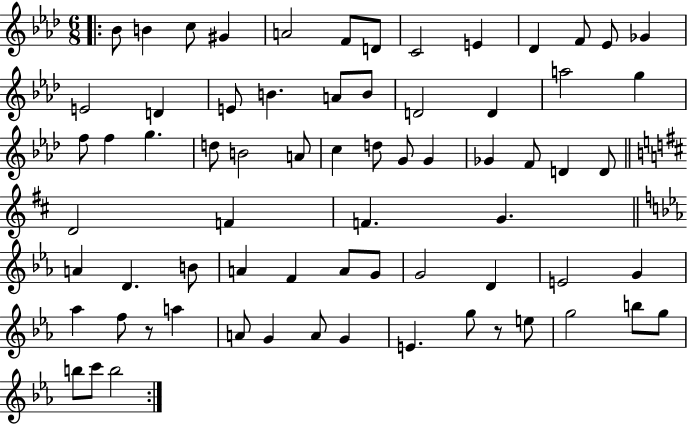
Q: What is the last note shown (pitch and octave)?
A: B5